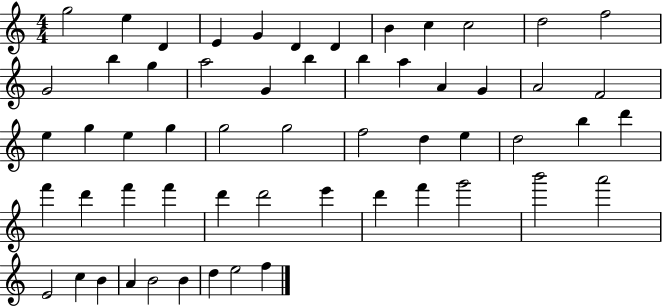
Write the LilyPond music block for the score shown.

{
  \clef treble
  \numericTimeSignature
  \time 4/4
  \key c \major
  g''2 e''4 d'4 | e'4 g'4 d'4 d'4 | b'4 c''4 c''2 | d''2 f''2 | \break g'2 b''4 g''4 | a''2 g'4 b''4 | b''4 a''4 a'4 g'4 | a'2 f'2 | \break e''4 g''4 e''4 g''4 | g''2 g''2 | f''2 d''4 e''4 | d''2 b''4 d'''4 | \break f'''4 d'''4 f'''4 f'''4 | d'''4 d'''2 e'''4 | d'''4 f'''4 g'''2 | b'''2 a'''2 | \break e'2 c''4 b'4 | a'4 b'2 b'4 | d''4 e''2 f''4 | \bar "|."
}